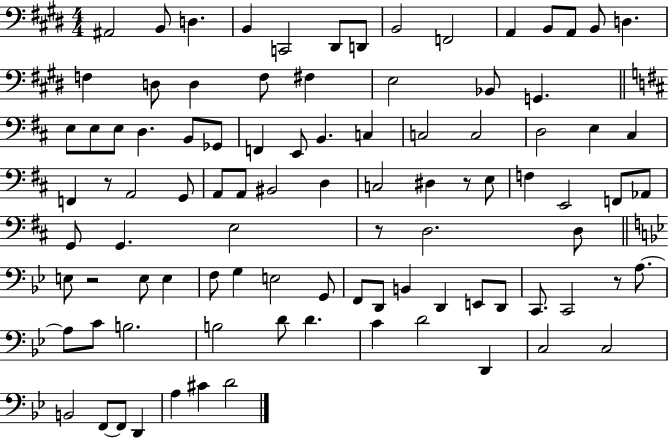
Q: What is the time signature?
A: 4/4